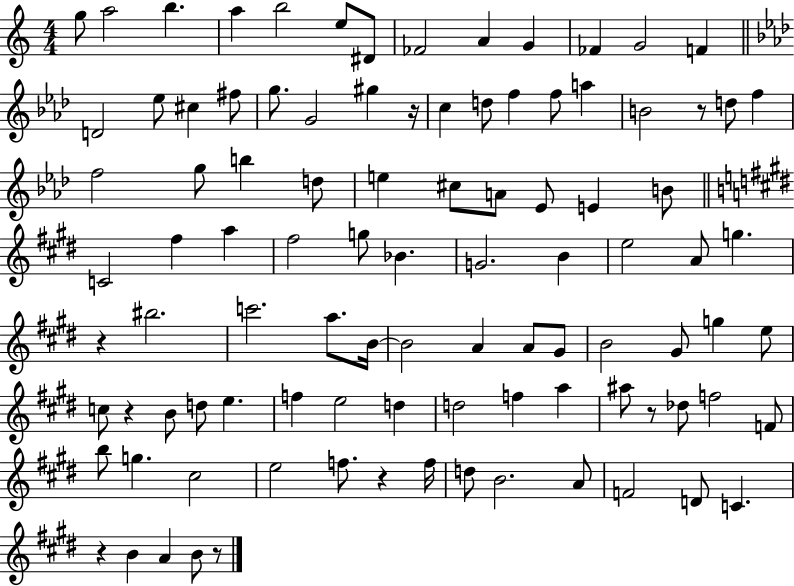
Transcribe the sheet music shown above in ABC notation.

X:1
T:
M:4/4
L:1/8
K:C
g a4 b3 | a2 b4 e ^D | _F4 A2 G2 | _F2 G4 =F2 ||
K:Ab
=D4 e ^c2 ^f | g3/2 G4 ^g2 z/2 | c2 =d f2 f =a2 | =B4 z =d f2 |
f4 g =b2 =d | =e2 ^c =A _E =E2 =B ||
K:E
=C4 f2 a2 | f4 =g _B3 | =G6 B2 | e4 A =g3 |
z2 ^b6 | =c'6 a3/2 B/2- | B4 A2 A G | B4 G =g2 e |
=c z2 B =d e3 | =f2 e4 =d2 | =d4 =f2 a2 | ^a z _d =f4 =F |
b =g3 c4 | e4 =f3/2 z2 =f/2 | =d B6 A | =F4 =D =C3 |
z2 B2 A2 B z |]